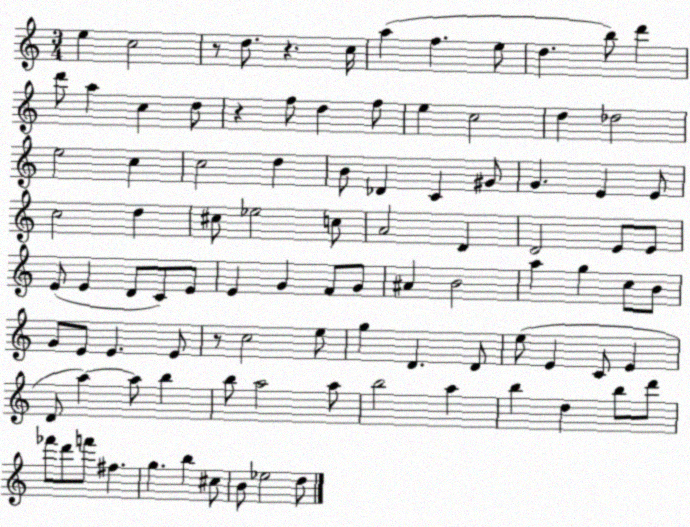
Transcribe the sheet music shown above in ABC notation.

X:1
T:
M:3/4
L:1/8
K:C
e2 c4 | z d3/2 z3 c/2 | (a2 f3 e | d3 b) d'2 |
d' a2 c2 d | z2 f d2 f | e2 c4 | d2 _d4 |
e4 c2 | c4 d2 | B _D2 C2 ^G | G3 E2 E |
c4 d2 | ^c _e4 =c | A4 D2 | D4 E E |
(E E2 D C) E | E2 G2 F G | ^A2 B4 | a2 g2 c B |
G E E3 E | z c4 e | g2 D3 D | (e E2 C E2 |
D a2-) a b2 | b a4 a | b4 a2 | b2 d2 b d' |
_f' d' =f' ^f3 | g3 b2 ^c | B _e4 d |]